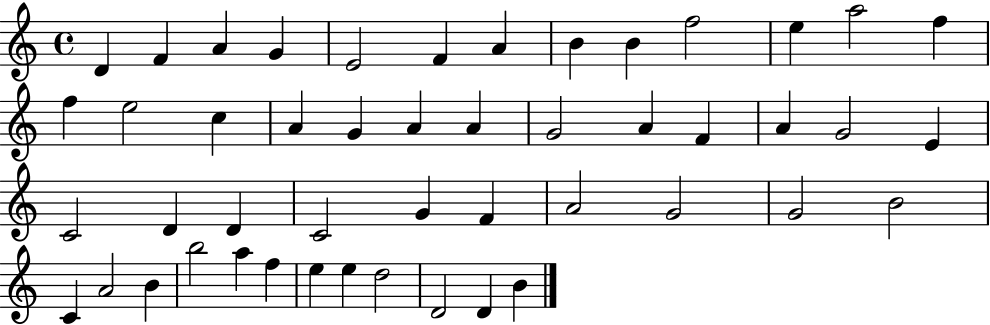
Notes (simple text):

D4/q F4/q A4/q G4/q E4/h F4/q A4/q B4/q B4/q F5/h E5/q A5/h F5/q F5/q E5/h C5/q A4/q G4/q A4/q A4/q G4/h A4/q F4/q A4/q G4/h E4/q C4/h D4/q D4/q C4/h G4/q F4/q A4/h G4/h G4/h B4/h C4/q A4/h B4/q B5/h A5/q F5/q E5/q E5/q D5/h D4/h D4/q B4/q